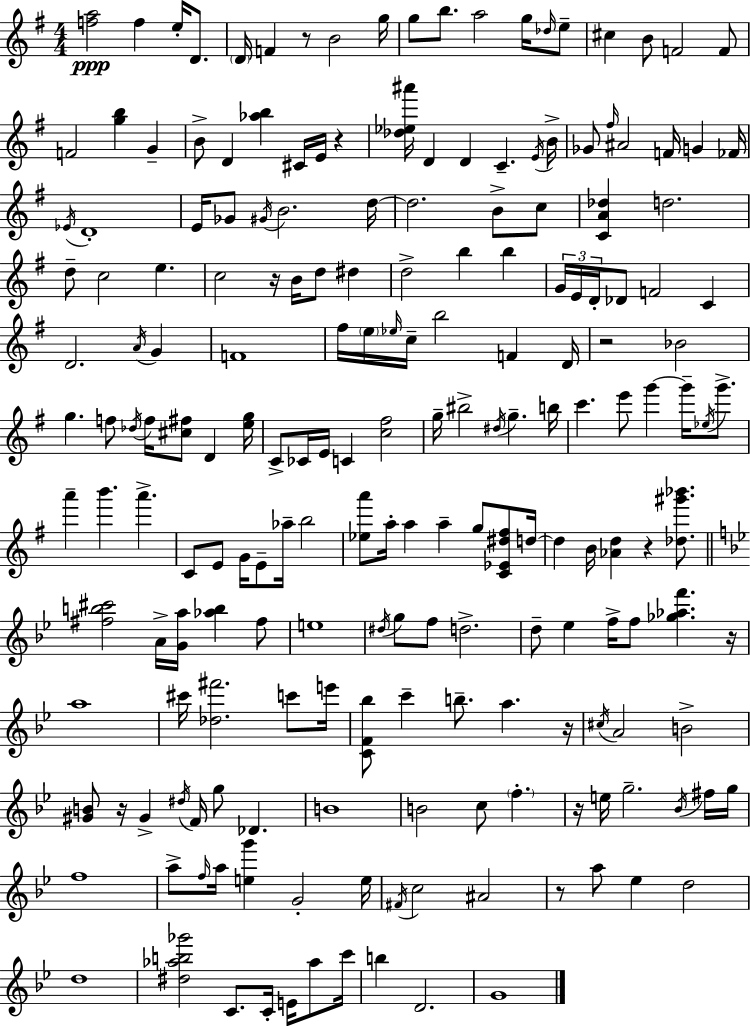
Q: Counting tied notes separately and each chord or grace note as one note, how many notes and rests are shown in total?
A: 196